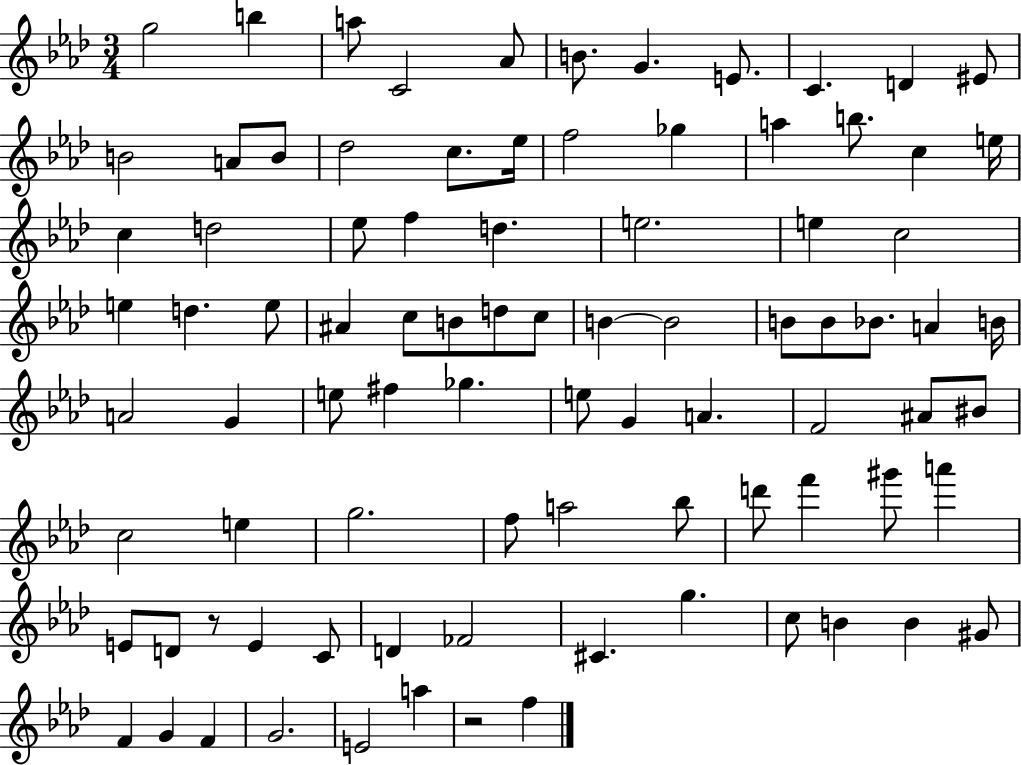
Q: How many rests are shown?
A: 2